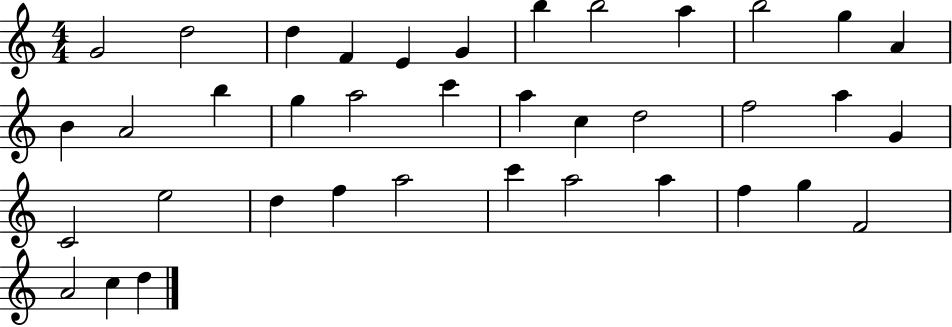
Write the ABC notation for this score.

X:1
T:
M:4/4
L:1/8
K:C
G4 d4 | d2 F2 E2 G2 | b2 b4 a2 | b4 g2 A2 |
B2 A4 b2 | g2 a4 c'2 | a2 c2 d4 | f4 a2 G2 |
C4 e4 | d2 f2 a4 | c'2 a4 a2 | f2 g2 F4 |
A4 c2 d2 |]